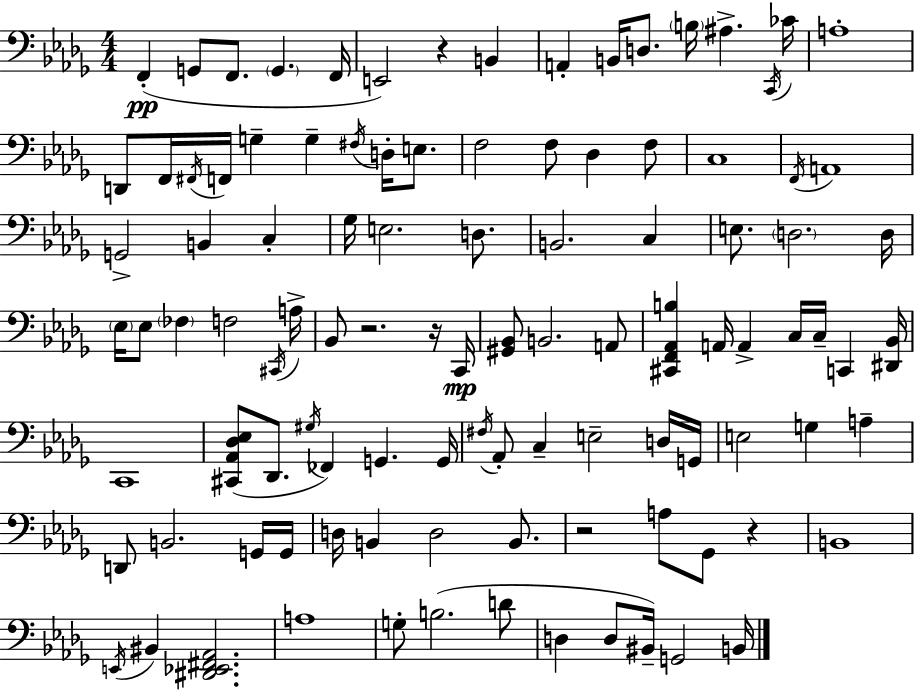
F2/q G2/e F2/e. G2/q. F2/s E2/h R/q B2/q A2/q B2/s D3/e. B3/s A#3/q. {C2/s} Cb4/s A3/w D2/e F2/s {F#2/s} F2/s G3/q G3/q {F#3/s} D3/s E3/e. F3/h F3/e Db3/q F3/e C3/w {F2/s} A2/w G2/h B2/q C3/q Gb3/s E3/h. D3/e. B2/h. C3/q E3/e. D3/h. D3/s Eb3/s Eb3/e Fb3/q F3/h {C#2/s} A3/s Bb2/e R/h. R/s C2/s [G#2,Bb2]/e B2/h. A2/e [C#2,F2,Ab2,B3]/q A2/s A2/q C3/s C3/s C2/q [D#2,Bb2]/s C2/w [C#2,Ab2,Db3,Eb3]/e Db2/e. {G#3/s} Fb2/q G2/q. G2/s {F#3/s} Ab2/e C3/q E3/h D3/s G2/s E3/h G3/q A3/q D2/e B2/h. G2/s G2/s D3/s B2/q D3/h B2/e. R/h A3/e Gb2/e R/q B2/w {E2/s} B#2/q [D#2,Eb2,F#2,Ab2]/h. A3/w G3/e B3/h. D4/e D3/q D3/e B#2/s G2/h B2/s